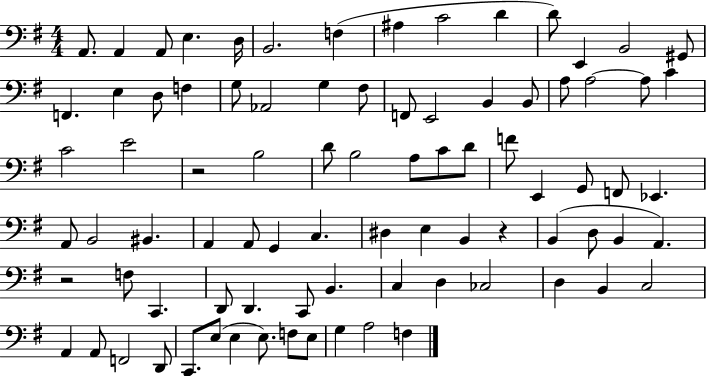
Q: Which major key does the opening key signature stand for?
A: G major